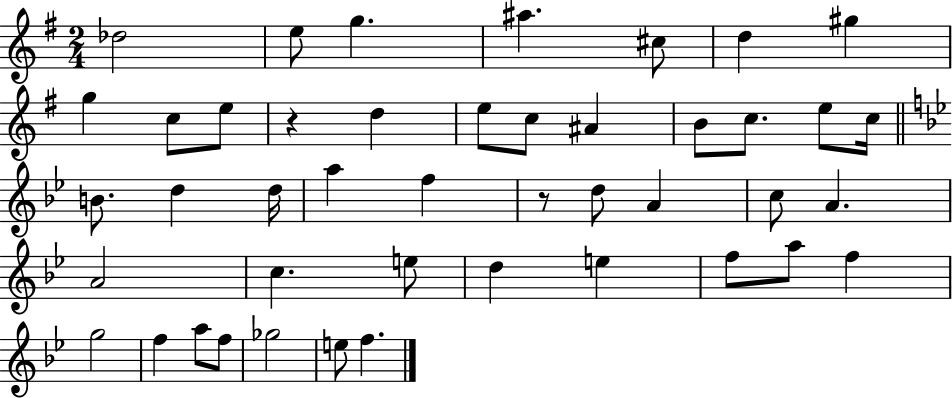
{
  \clef treble
  \numericTimeSignature
  \time 2/4
  \key g \major
  des''2 | e''8 g''4. | ais''4. cis''8 | d''4 gis''4 | \break g''4 c''8 e''8 | r4 d''4 | e''8 c''8 ais'4 | b'8 c''8. e''8 c''16 | \break \bar "||" \break \key g \minor b'8. d''4 d''16 | a''4 f''4 | r8 d''8 a'4 | c''8 a'4. | \break a'2 | c''4. e''8 | d''4 e''4 | f''8 a''8 f''4 | \break g''2 | f''4 a''8 f''8 | ges''2 | e''8 f''4. | \break \bar "|."
}